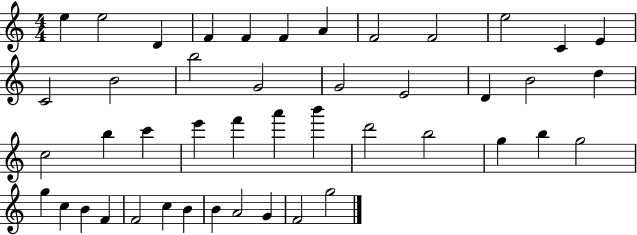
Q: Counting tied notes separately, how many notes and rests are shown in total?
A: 45